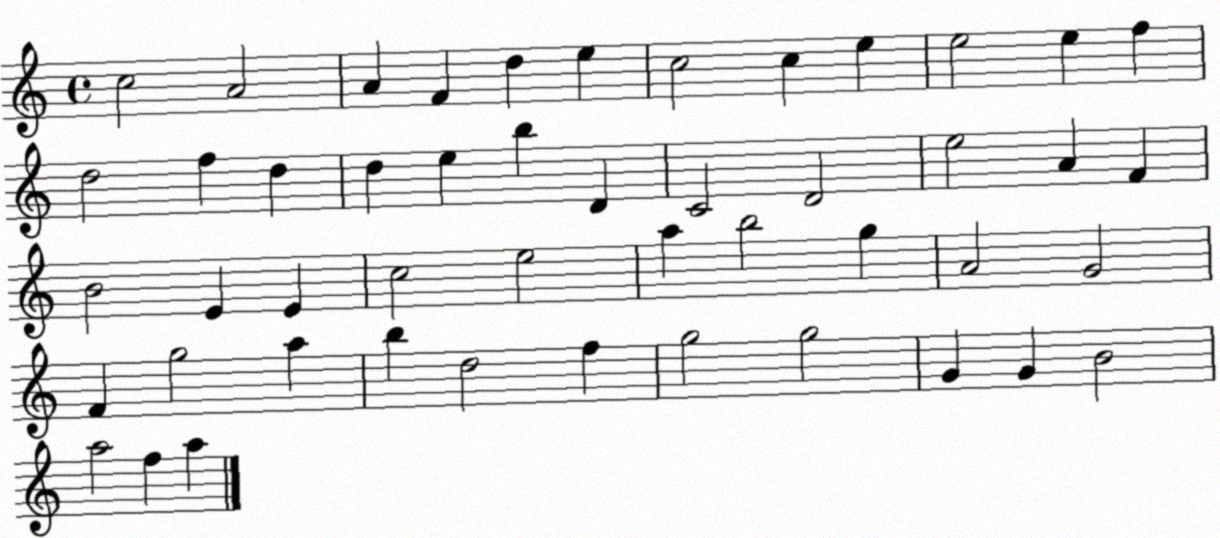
X:1
T:
M:C
L:1/8
K:C
c4 A4 | A2 F2 d2 e2 | c4 c2 e2 | e4 e2 f2 |
d4 f2 d2 | d2 e2 b2 D2 | C4 D4 | e4 A2 F2 |
B4 E2 E2 | c4 e4 | a2 b4 g2 | A4 G4 |
F2 g4 a2 | b2 d4 f2 | g4 g4 | G2 G2 B4 |
a4 f2 a2 |]